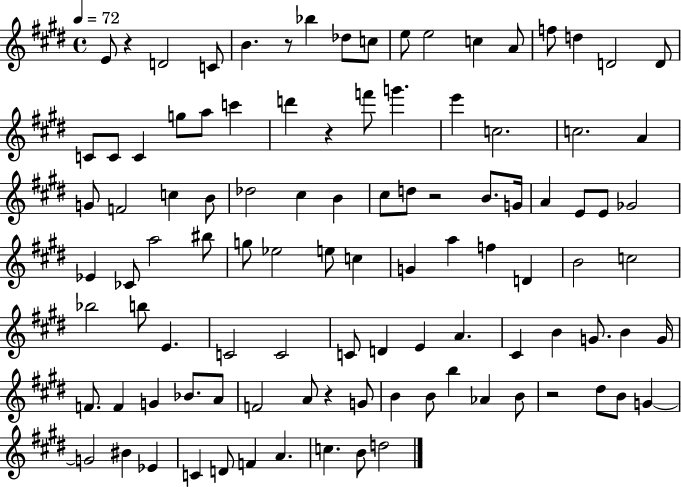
X:1
T:
M:C
L:1/8
Q:1/4=72
K:E
E z2 =D4 =C | B3 z _b2 _d =c | e e4 =c2 A | =f =d2 =D4 =D |
=C =C =C2 =g a =c'2 | =d'2 z2 =f' =g'3 | e'2 =c6 | =c6 A2 |
=G =F4 =c2 B | _d4 c2 B2 | c =d z4 B3/2 =G/2 | A2 E E _G4 |
_E2 _C a4 ^b | =g _e4 =e =c2 | =G2 a2 =f2 =D2 | B4 =c4 |
_b4 =b E3 | =C4 =C4 | =C =D2 E2 A3 | C2 B2 =G3/2 B2 =G/2 |
=F3/2 =F2 =G2 _B3/2 A | =F4 A z2 =G | B2 B b2 _A2 B | z4 d B =G2- |
=G4 ^B2 _E2 | =C2 =D =F2 A3 | =c3 B =d4 |]